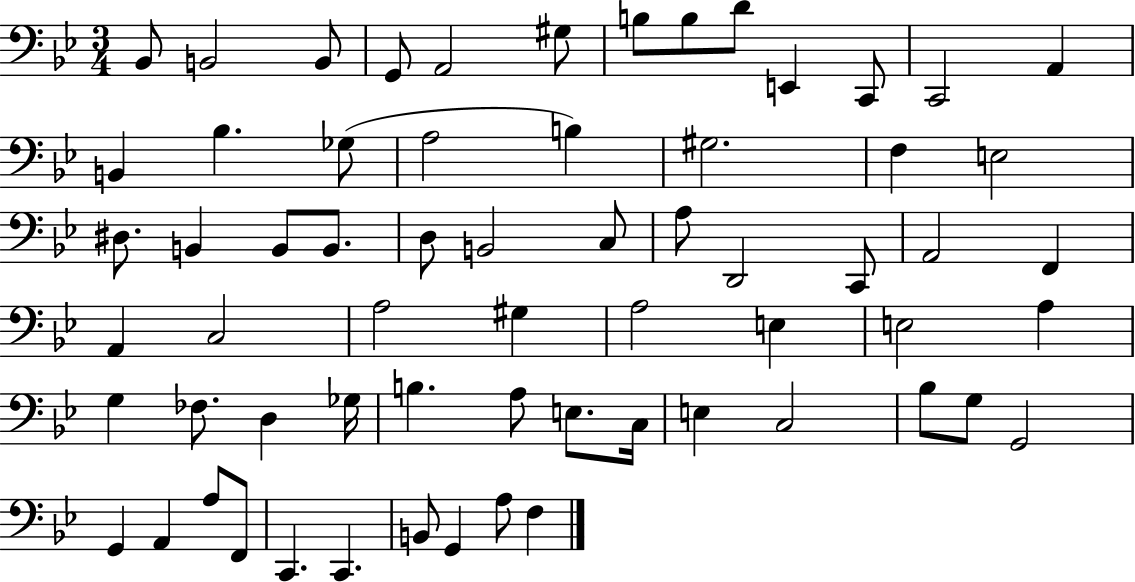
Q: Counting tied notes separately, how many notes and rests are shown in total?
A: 64